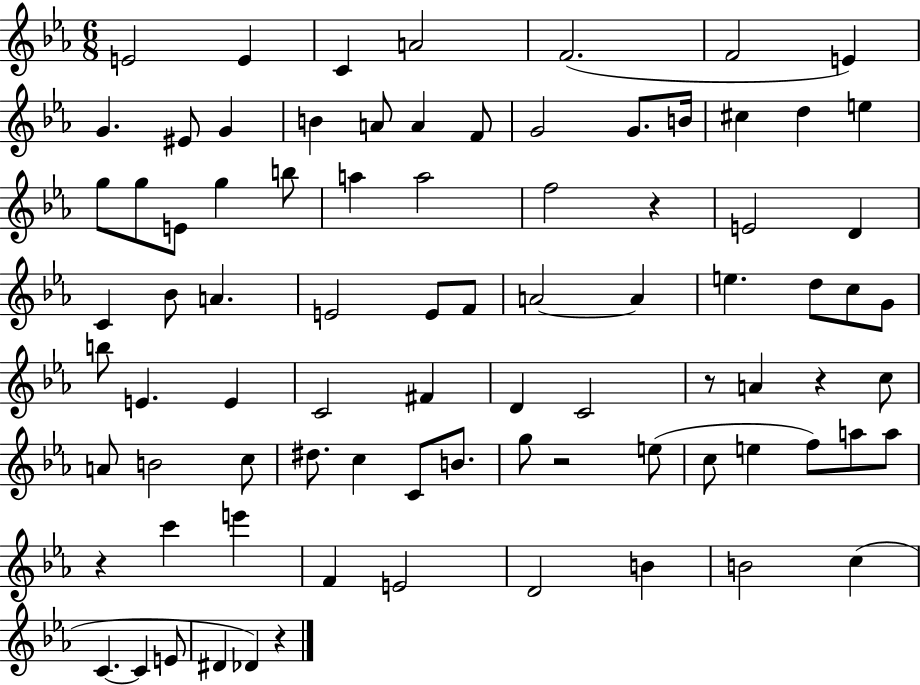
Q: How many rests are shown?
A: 6